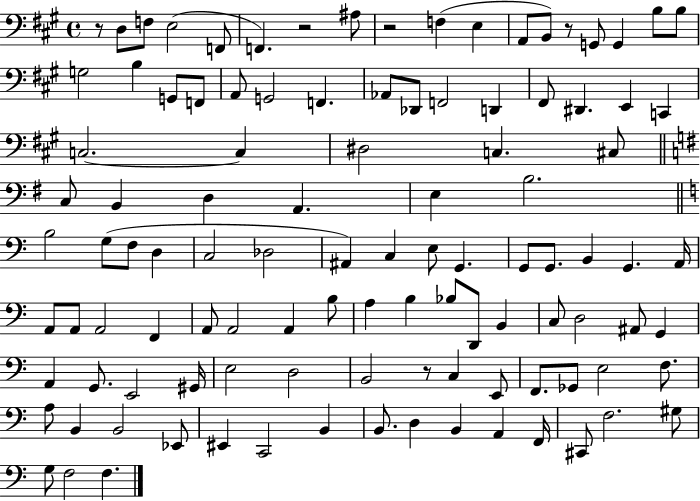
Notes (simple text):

R/e D3/e F3/e E3/h F2/e F2/q. R/h A#3/e R/h F3/q E3/q A2/e B2/e R/e G2/e G2/q B3/e B3/e G3/h B3/q G2/e F2/e A2/e G2/h F2/q. Ab2/e Db2/e F2/h D2/q F#2/e D#2/q. E2/q C2/q C3/h. C3/q D#3/h C3/q. C#3/e C3/e B2/q D3/q A2/q. E3/q B3/h. B3/h G3/e F3/e D3/q C3/h Db3/h A#2/q C3/q E3/e G2/q. G2/e G2/e. B2/q G2/q. A2/s A2/e A2/e A2/h F2/q A2/e A2/h A2/q B3/e A3/q B3/q Bb3/e D2/e B2/q C3/e D3/h A#2/e G2/q A2/q G2/e. E2/h G#2/s E3/h D3/h B2/h R/e C3/q E2/e F2/e. Gb2/e E3/h F3/e. A3/e B2/q B2/h Eb2/e E#2/q C2/h B2/q B2/e. D3/q B2/q A2/q F2/s C#2/e F3/h. G#3/e G3/e F3/h F3/q.